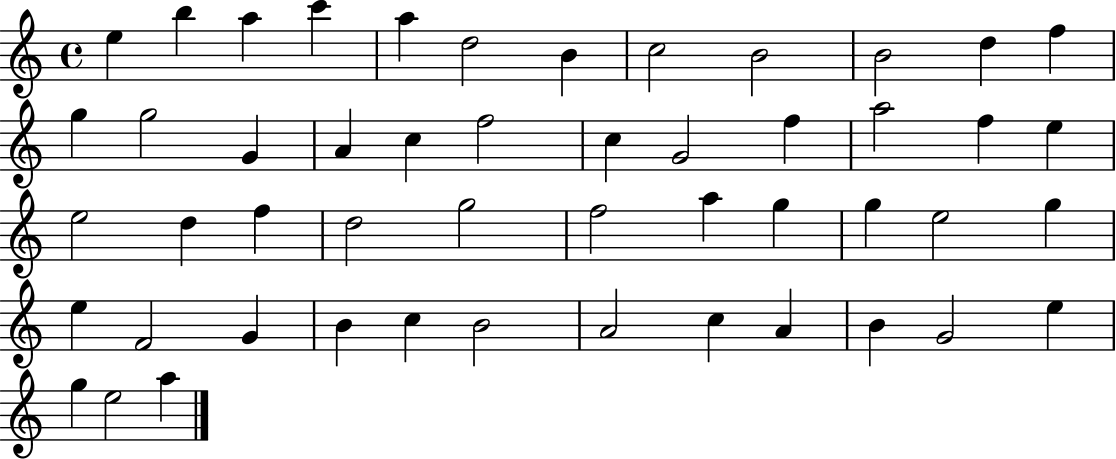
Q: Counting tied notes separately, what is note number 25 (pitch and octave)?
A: E5